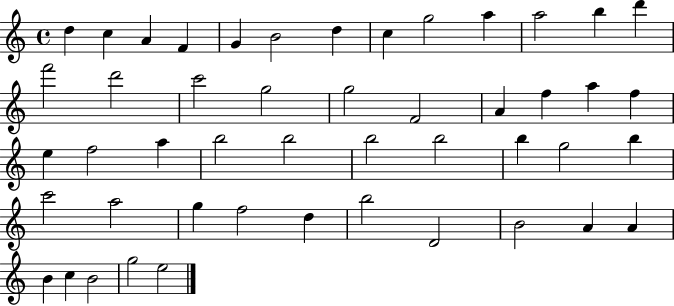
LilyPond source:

{
  \clef treble
  \time 4/4
  \defaultTimeSignature
  \key c \major
  d''4 c''4 a'4 f'4 | g'4 b'2 d''4 | c''4 g''2 a''4 | a''2 b''4 d'''4 | \break f'''2 d'''2 | c'''2 g''2 | g''2 f'2 | a'4 f''4 a''4 f''4 | \break e''4 f''2 a''4 | b''2 b''2 | b''2 b''2 | b''4 g''2 b''4 | \break c'''2 a''2 | g''4 f''2 d''4 | b''2 d'2 | b'2 a'4 a'4 | \break b'4 c''4 b'2 | g''2 e''2 | \bar "|."
}